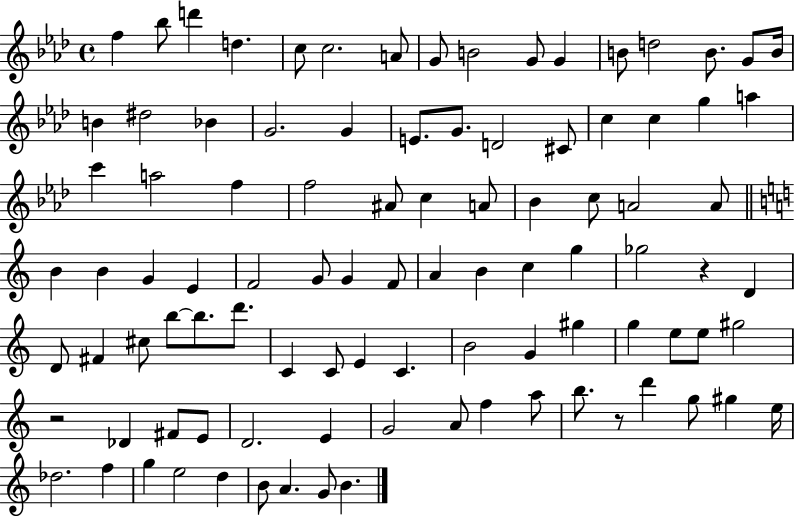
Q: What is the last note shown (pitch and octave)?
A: B4